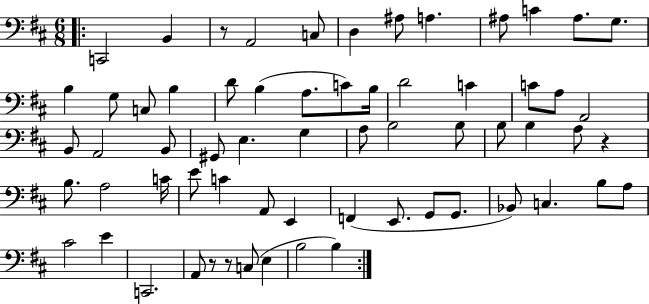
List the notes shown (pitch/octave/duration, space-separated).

C2/h B2/q R/e A2/h C3/e D3/q A#3/e A3/q. A#3/e C4/q A#3/e. G3/e. B3/q G3/e C3/e B3/q D4/e B3/q A3/e. C4/e B3/s D4/h C4/q C4/e A3/e A2/h B2/e A2/h B2/e G#2/e E3/q. G3/q A3/e B3/h B3/e B3/e B3/q A3/e R/q B3/e. A3/h C4/s E4/e C4/q A2/e E2/q F2/q E2/e. G2/e G2/e. Bb2/e C3/q. B3/e A3/e C#4/h E4/q C2/h. A2/e R/e R/e C3/e E3/q B3/h B3/q